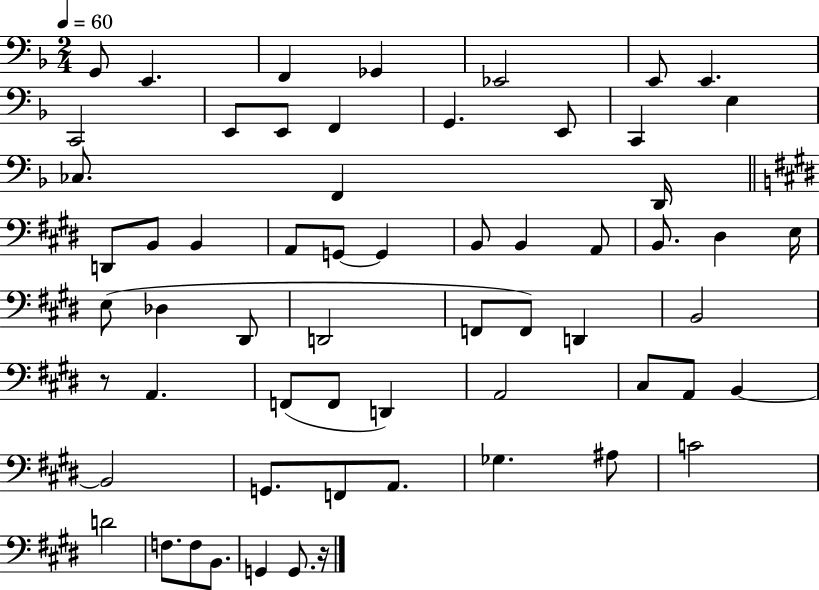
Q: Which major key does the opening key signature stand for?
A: F major